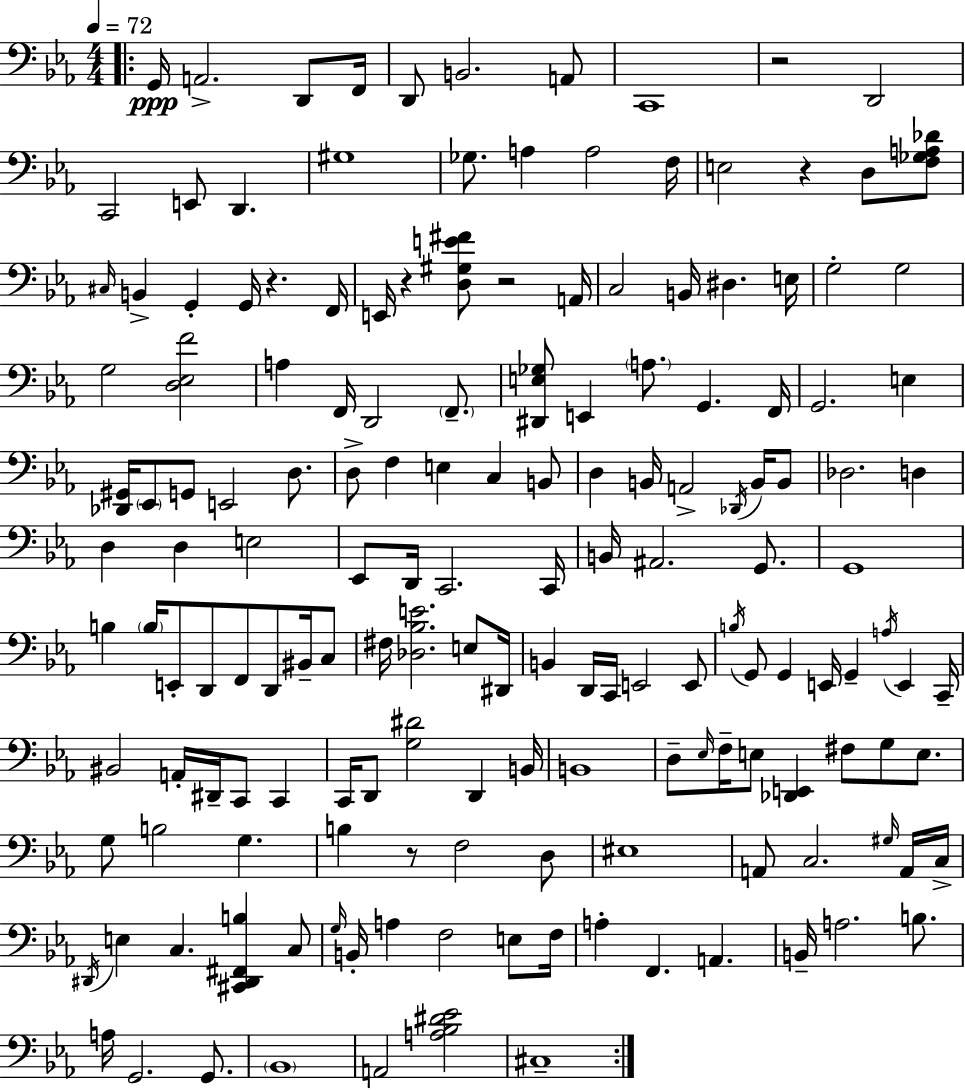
{
  \clef bass
  \numericTimeSignature
  \time 4/4
  \key c \minor
  \tempo 4 = 72
  \repeat volta 2 { \bar ".|:" g,16\ppp a,2.-> d,8 f,16 | d,8 b,2. a,8 | c,1 | r2 d,2 | \break c,2 e,8 d,4. | gis1 | ges8. a4 a2 f16 | e2 r4 d8 <f ges a des'>8 | \break \grace { cis16 } b,4-> g,4-. g,16 r4. f,16 | e,16 r4 <d gis e' fis'>8 r2 a,16 | c2 b,16 dis4. e16 | g2-. g2 | \break g2 <d ees f'>2 | a4 f,16 d,2 \parenthesize f,8.-- | <dis, e ges>8 e,4 \parenthesize a8. g,4. f,16 | g,2. e4 | \break <des, gis,>16 \parenthesize ees,8 g,8 e,2 d8. | d8-> f4 e4 c4 b,8 | d4 b,16 a,2-> \acciaccatura { des,16 } b,16 b,8 | des2. d4 | \break d4 d4 e2 | ees,8 d,16 c,2. c,16 | b,16 ais,2. g,8. | g,1 | \break b4 \parenthesize b16 e,8-. d,8 f,8 d,8 bis,16-- c8 | fis16 <des bes e'>2. e8 dis,16 | b,4 d,16 c,16 e,2 e,8 | \acciaccatura { b16 } g,8 g,4 e,16 g,4-- \acciaccatura { a16 } e,4 c,16-- | \break bis,2 a,16-. dis,16-- c,8 c,4 | c,16 d,8 <g dis'>2 d,4 b,16 | b,1 | d8-- \grace { ees16 } f16-- e8 <des, e,>4 fis8 g8 e8. | \break g8 b2 g4. | b4 r8 f2 d8 | eis1 | a,8 c2. \grace { gis16 } a,16 c16-> | \break \acciaccatura { dis,16 } e4 c4. <cis, dis, fis, b>4 c8 | \grace { g16 } b,16-. a4 f2 e8 f16 | a4-. f,4. a,4. | b,16-- a2. b8. | \break a16 g,2. g,8. | \parenthesize bes,1 | a,2 <a bes dis' ees'>2 | cis1-- | \break }
}